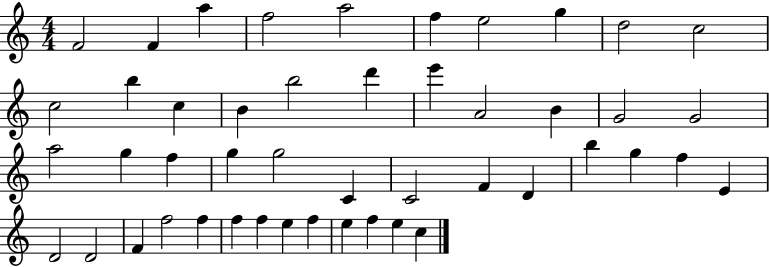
F4/h F4/q A5/q F5/h A5/h F5/q E5/h G5/q D5/h C5/h C5/h B5/q C5/q B4/q B5/h D6/q E6/q A4/h B4/q G4/h G4/h A5/h G5/q F5/q G5/q G5/h C4/q C4/h F4/q D4/q B5/q G5/q F5/q E4/q D4/h D4/h F4/q F5/h F5/q F5/q F5/q E5/q F5/q E5/q F5/q E5/q C5/q